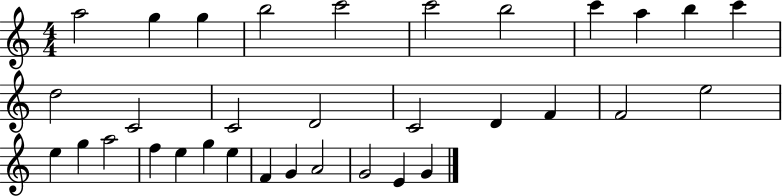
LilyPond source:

{
  \clef treble
  \numericTimeSignature
  \time 4/4
  \key c \major
  a''2 g''4 g''4 | b''2 c'''2 | c'''2 b''2 | c'''4 a''4 b''4 c'''4 | \break d''2 c'2 | c'2 d'2 | c'2 d'4 f'4 | f'2 e''2 | \break e''4 g''4 a''2 | f''4 e''4 g''4 e''4 | f'4 g'4 a'2 | g'2 e'4 g'4 | \break \bar "|."
}